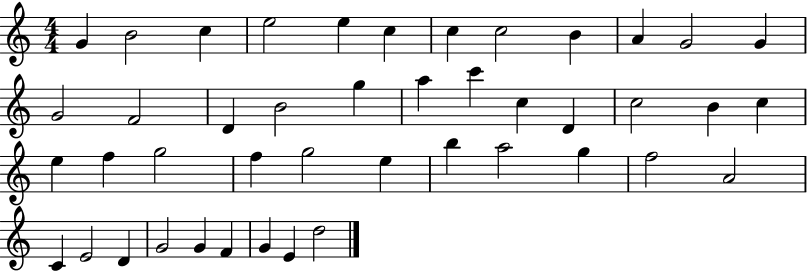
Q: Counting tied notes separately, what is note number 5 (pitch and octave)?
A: E5